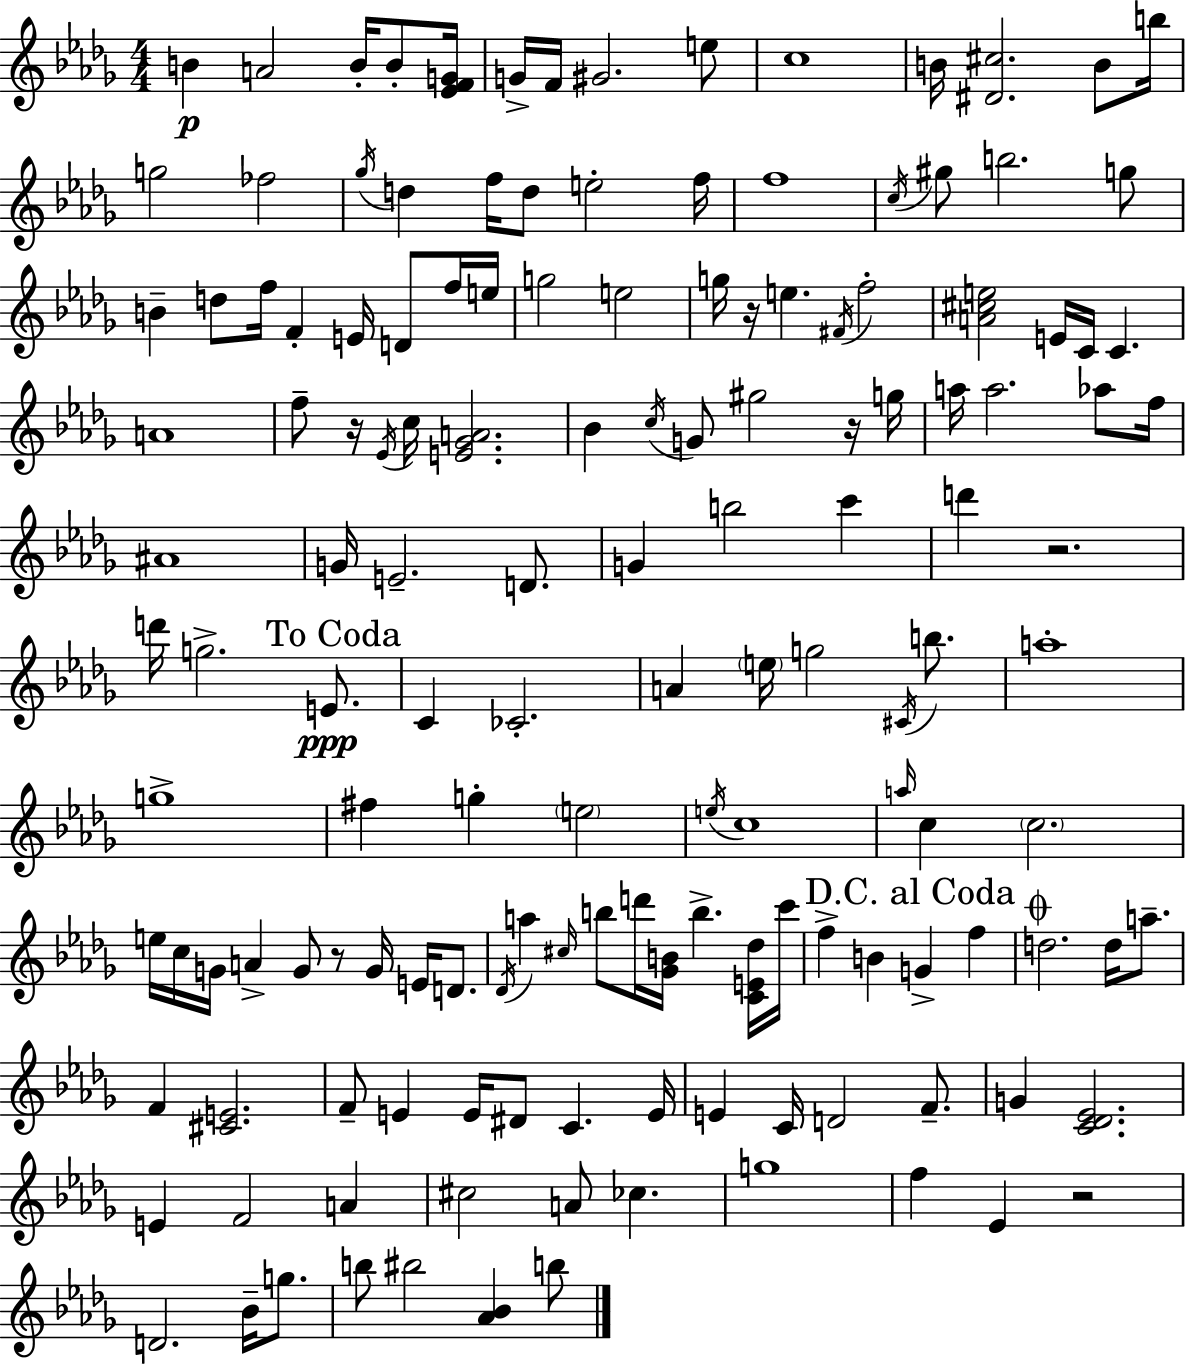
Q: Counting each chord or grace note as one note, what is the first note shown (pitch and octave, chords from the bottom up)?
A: B4